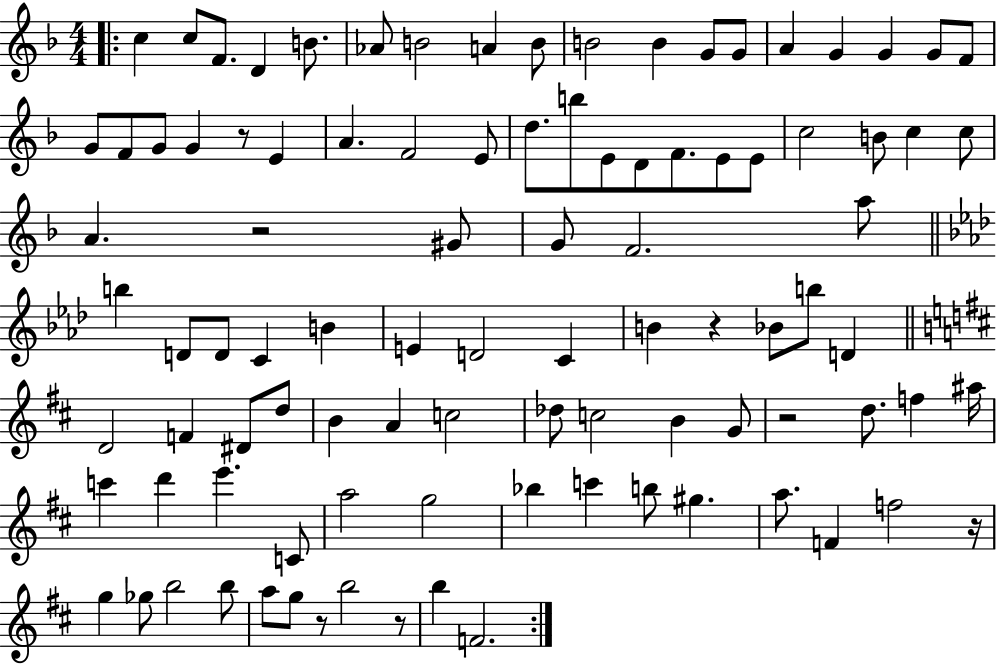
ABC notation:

X:1
T:
M:4/4
L:1/8
K:F
|: c2 c F3/2 D2 =B3/2 | _A =B4 =A2 =B | =B4 =B2 G G | A2 G2 G2 G F |
G F G G2 z E2 | A3 F4 E | d3/2 =b E D F3/2 E E | c4 =B c2 c |
A3 z4 ^G | G F6 a ||
K:Ab
=b2 =D =D C2 =B2 | =E2 =D4 C2 | =B2 z2 _B =b =D2 ||
K:Bm
D4 =F2 ^D =d | B2 A2 =c4 | _d =c4 B2 G | z4 d3/2 =f2 ^a/2 |
=c'2 d'2 e'3 =C | a4 g4 | _b2 =c'2 =b ^g3 | a3/2 =F2 =f4 z/2 |
g2 _g b4 b | a g z b4 z | b2 =F6 :|